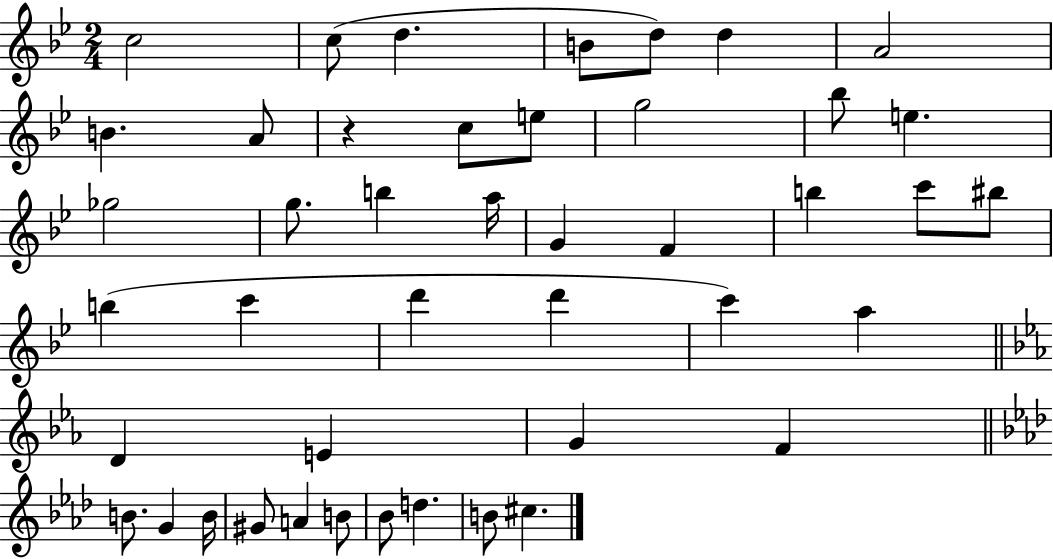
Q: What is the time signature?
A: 2/4